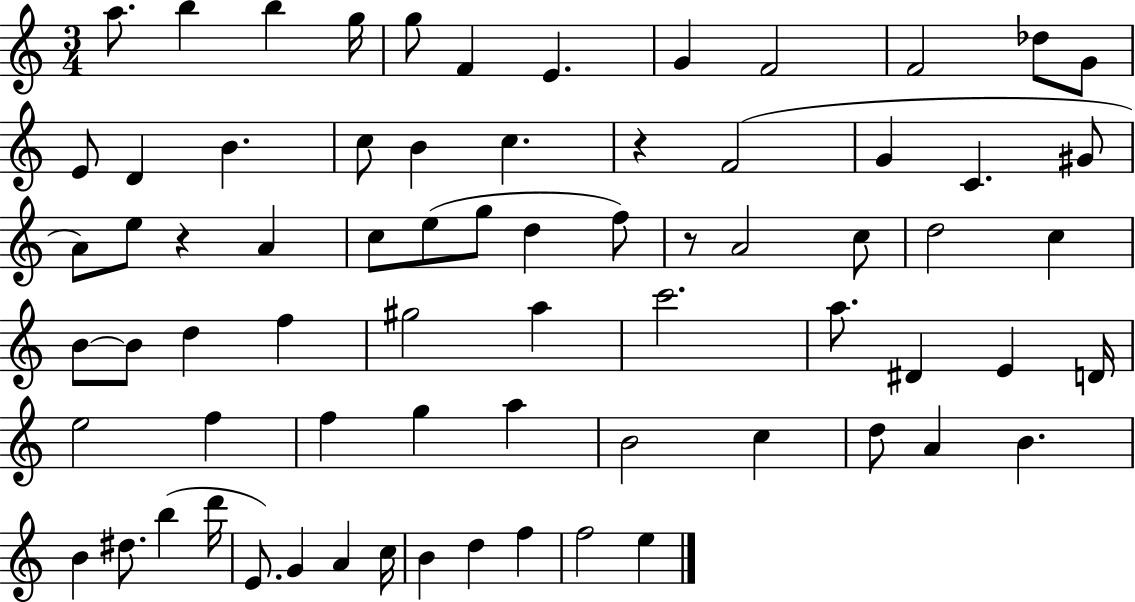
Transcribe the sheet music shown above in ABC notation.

X:1
T:
M:3/4
L:1/8
K:C
a3/2 b2 b2 g/2 | g F2 E3 | G2 F4 | F4 _d G |
E D2 B3 | c B2 c3 | z2 (F4 | G2 C3 ^G |
A) e z2 A2 | c (e g d2 f) | z A4 c | d4 c2 |
B- B d2 f2 | ^g4 a2 | c'6 | a3/2 ^D2 E2 =D/2 |
e4 f2 | f2 g2 a2 | B4 c2 | d A2 B3 |
B2 ^d3/2 (b2 =d'/2 | E3/2) G2 A2 c/2 | B2 d2 f2 | f4 e2 |]